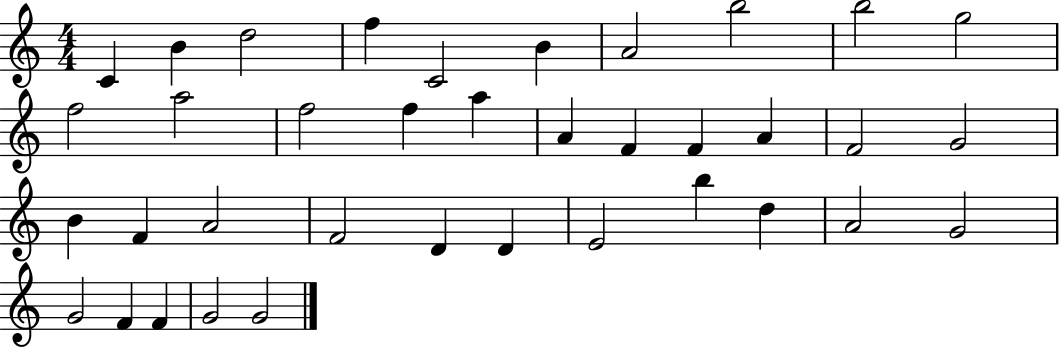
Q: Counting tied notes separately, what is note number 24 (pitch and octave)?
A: A4